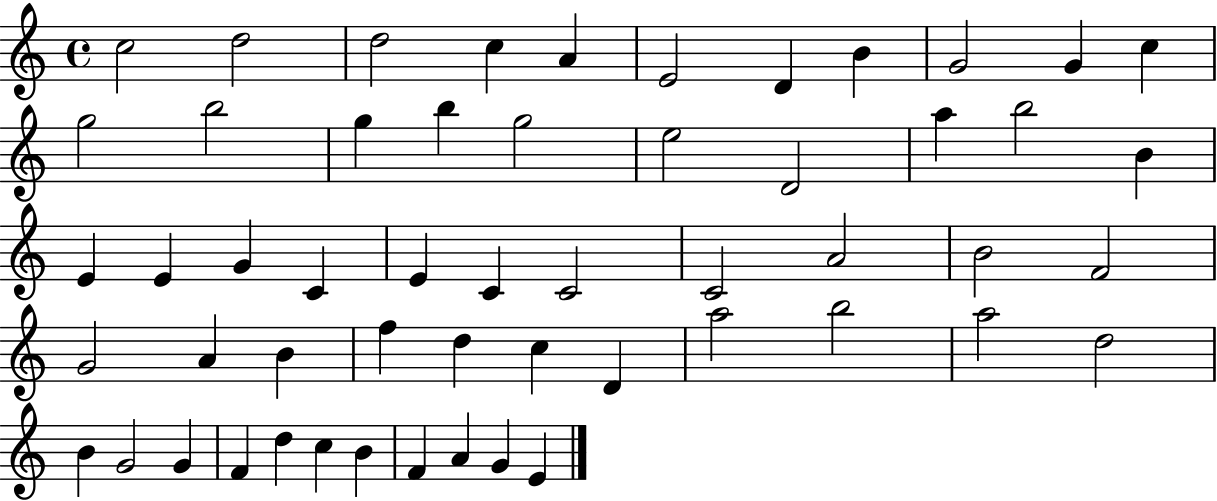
{
  \clef treble
  \time 4/4
  \defaultTimeSignature
  \key c \major
  c''2 d''2 | d''2 c''4 a'4 | e'2 d'4 b'4 | g'2 g'4 c''4 | \break g''2 b''2 | g''4 b''4 g''2 | e''2 d'2 | a''4 b''2 b'4 | \break e'4 e'4 g'4 c'4 | e'4 c'4 c'2 | c'2 a'2 | b'2 f'2 | \break g'2 a'4 b'4 | f''4 d''4 c''4 d'4 | a''2 b''2 | a''2 d''2 | \break b'4 g'2 g'4 | f'4 d''4 c''4 b'4 | f'4 a'4 g'4 e'4 | \bar "|."
}